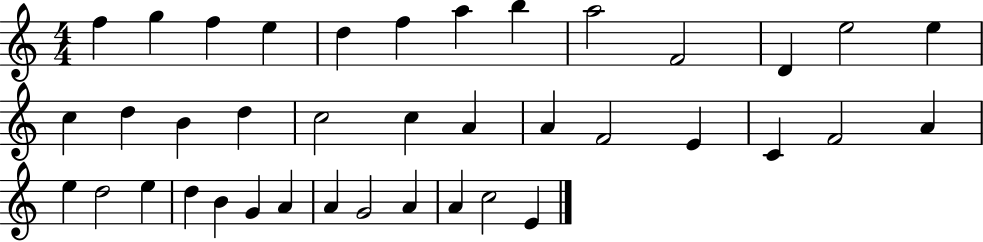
X:1
T:
M:4/4
L:1/8
K:C
f2 g2 f2 e2 | d2 f2 a2 b2 | a4 F4 | D2 e4 e2 |
c2 d2 B2 d2 | c4 c2 A2 | A2 F4 E2 | C2 F4 A2 |
e2 d4 e2 | d2 B2 G2 A2 | A2 G4 A2 | A2 c4 E2 |]